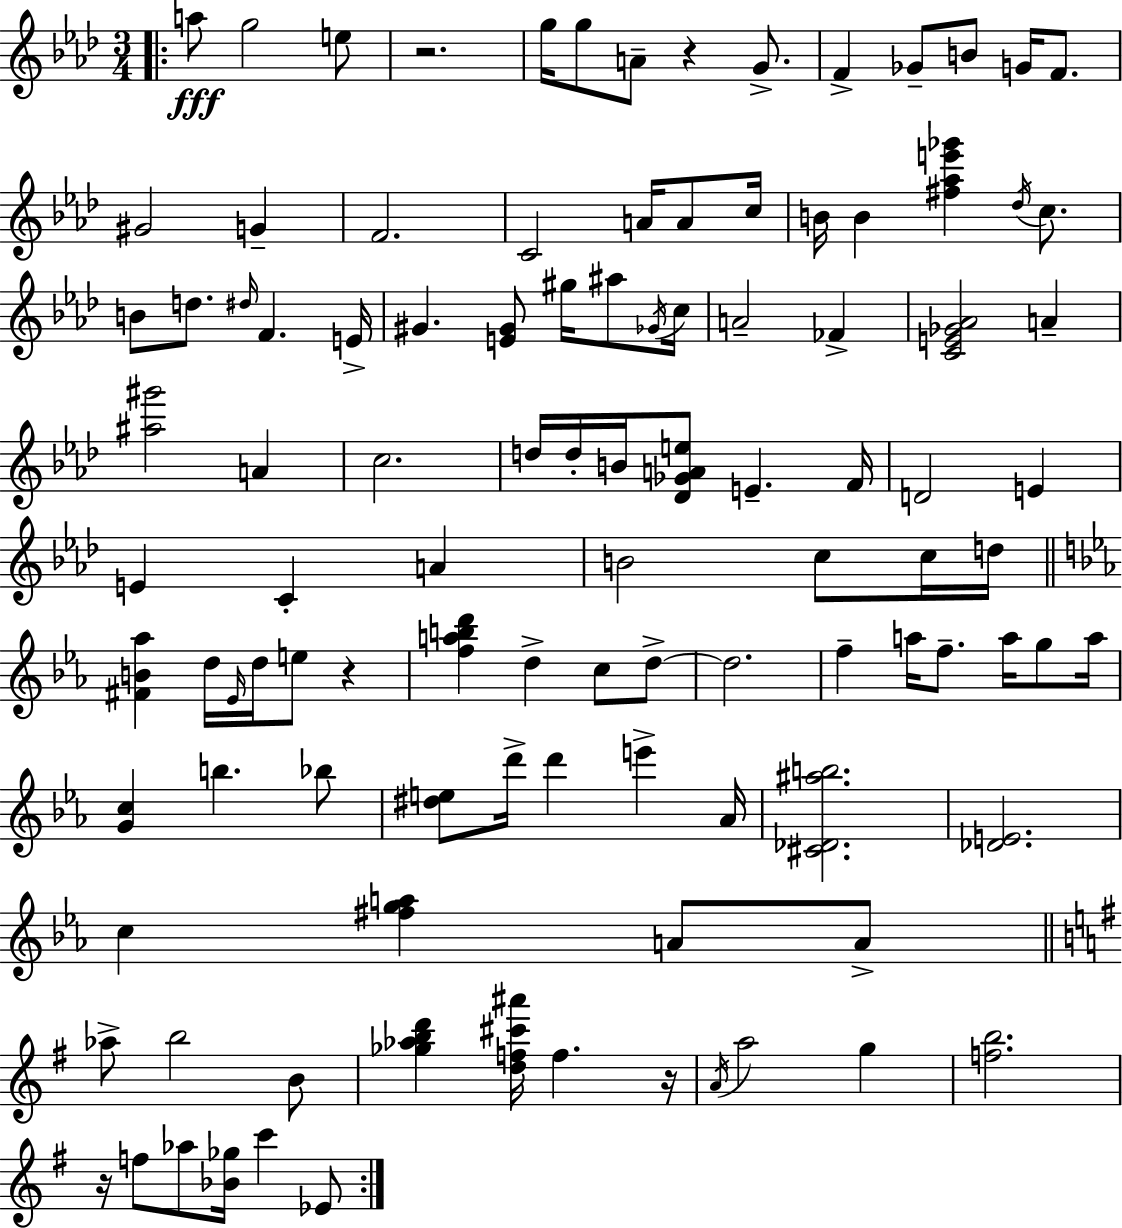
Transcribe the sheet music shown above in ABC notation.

X:1
T:
M:3/4
L:1/8
K:Fm
|: !fff!=a g4 =e | z6 | g/2 g !tenuto!=A z2 !accent!G3/2 | !accent!F2 !tenuto!_G =B =G/2 F3/2 |
^G4 !tenuto!=G2 | F6 | C4 =A/2 =A c/2 | =B/2 =B2 [^fa=e'_g']2 {/d/2} c3/2 |
=B =d3/2 {^d/2} F3 !accent!=E/2 | ^G3 [=E^G] ^g/2 ^a {/_G/2} c/2 | !tenuto!=A4 !accent!_F2 | [C=E_GA]4 !tenuto!=A2 |
[^a^g']4 =A2 | c6 | =d/2 .=d/2 =B/2 [_D_G=A=e] !tenuto!=E3 F/2 | =D4 =E2 |
=E2 .C2 =A2 | =B4 c c/2 =d/2 ||
K:Eb
[^F=Ba]2 d/2 {E/2} d/2 =e z2 | [f=a=bd']2 !accent!d2 c !accent!d- | d6 | !tenuto!f2 =a/2 !tenuto!f3/2 =a/2 g =a/2 |
[Gc]2 =b3 _b | [^d=e] !accent!=d'/2 =d'2 !accent!=e'2 A/2 | [^C_D^a=b]6 | [_D=E]6 |
c2 [^fg=a]2 =A !accent!=A ||
K:G
!accent!_a b4 B | [_g_abd']2 [d=f^c'^a']/2 =f3 z/2 | {/A/2} a4 g2 | [=fb]6 |
z/2 =f _a [_B_g]/2 c'2 _E :|